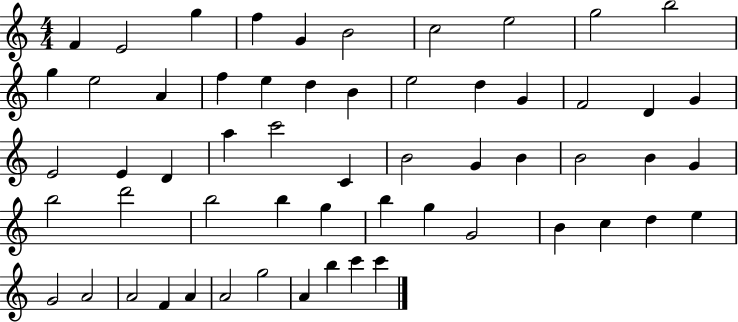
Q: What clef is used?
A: treble